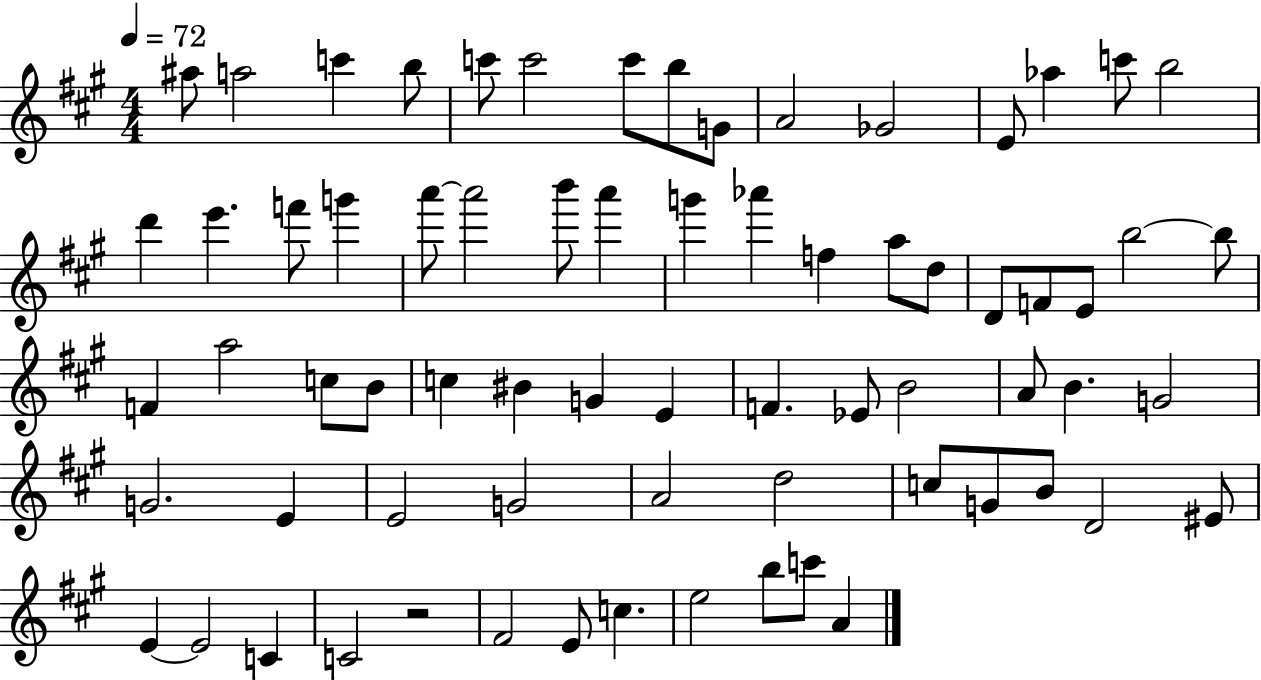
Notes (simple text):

A#5/e A5/h C6/q B5/e C6/e C6/h C6/e B5/e G4/e A4/h Gb4/h E4/e Ab5/q C6/e B5/h D6/q E6/q. F6/e G6/q A6/e A6/h B6/e A6/q G6/q Ab6/q F5/q A5/e D5/e D4/e F4/e E4/e B5/h B5/e F4/q A5/h C5/e B4/e C5/q B#4/q G4/q E4/q F4/q. Eb4/e B4/h A4/e B4/q. G4/h G4/h. E4/q E4/h G4/h A4/h D5/h C5/e G4/e B4/e D4/h E#4/e E4/q E4/h C4/q C4/h R/h F#4/h E4/e C5/q. E5/h B5/e C6/e A4/q